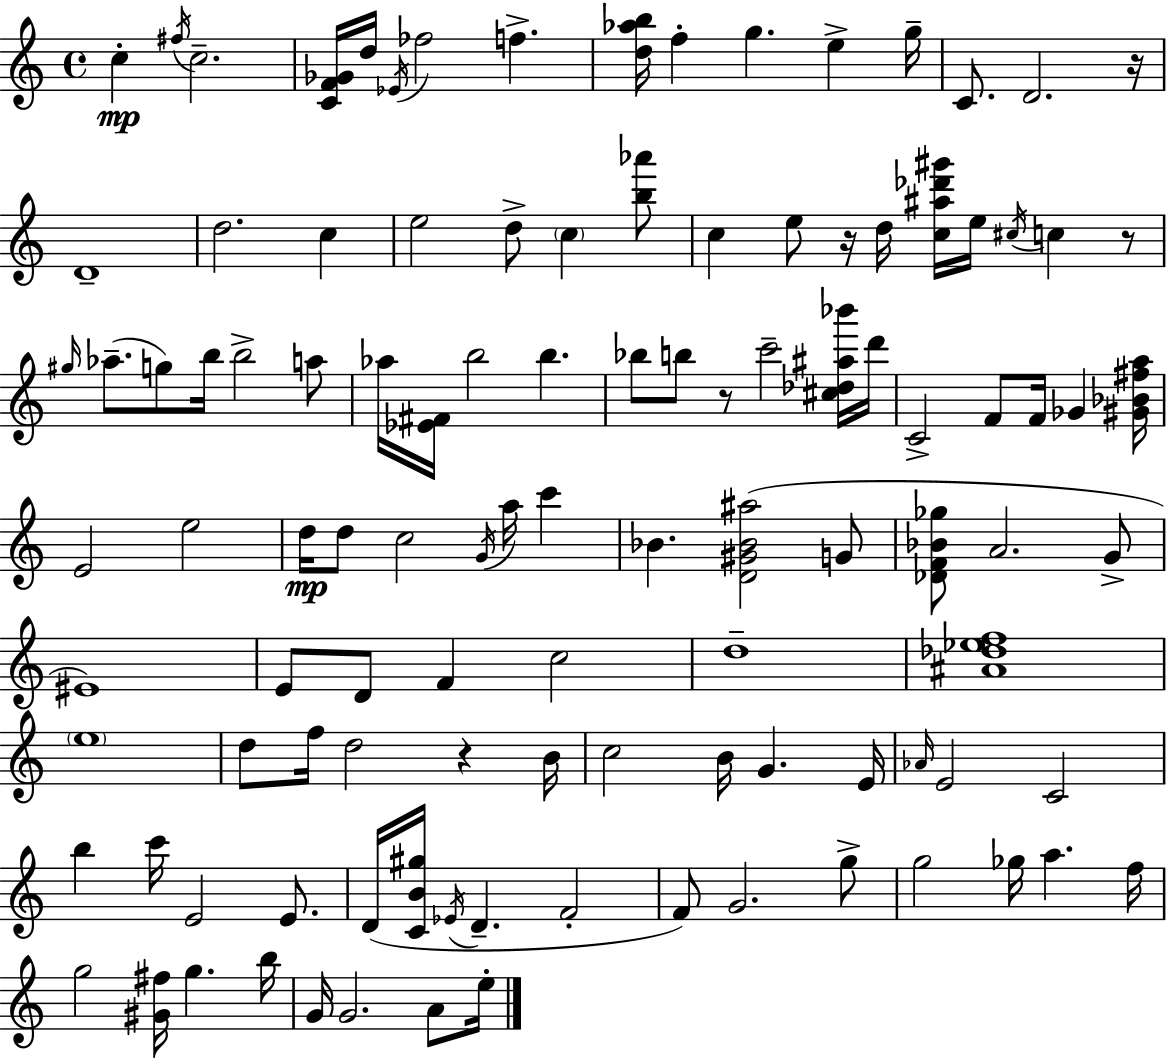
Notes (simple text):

C5/q {F#5/s} C5/h. [C4,F4,Gb4]/s D5/s {Eb4/s} Fb5/h F5/q. [D5,Ab5,B5]/s F5/q G5/q. E5/q G5/s C4/e. D4/h. R/s D4/w D5/h. C5/q E5/h D5/e C5/q [B5,Ab6]/e C5/q E5/e R/s D5/s [C5,A#5,Db6,G#6]/s E5/s {C#5/s} C5/q R/e {G#5/s} Ab5/e. G5/e B5/s B5/h A5/e Ab5/s [Eb4,F#4]/s B5/h B5/q. Bb5/e B5/e R/e C6/h [C#5,Db5,A#5,Bb6]/s D6/s C4/h F4/e F4/s Gb4/q [G#4,Bb4,F#5,A5]/s E4/h E5/h D5/s D5/e C5/h {G4/s} A5/s C6/q Bb4/q. [D4,G#4,Bb4,A#5]/h G4/e [Db4,F4,Bb4,Gb5]/e A4/h. G4/e E#4/w E4/e D4/e F4/q C5/h D5/w [A#4,Db5,Eb5,F5]/w E5/w D5/e F5/s D5/h R/q B4/s C5/h B4/s G4/q. E4/s {Ab4/s} E4/h C4/h B5/q C6/s E4/h E4/e. D4/s [C4,B4,G#5]/s {Eb4/s} D4/q. F4/h F4/e G4/h. G5/e G5/h Gb5/s A5/q. F5/s G5/h [G#4,F#5]/s G5/q. B5/s G4/s G4/h. A4/e E5/s